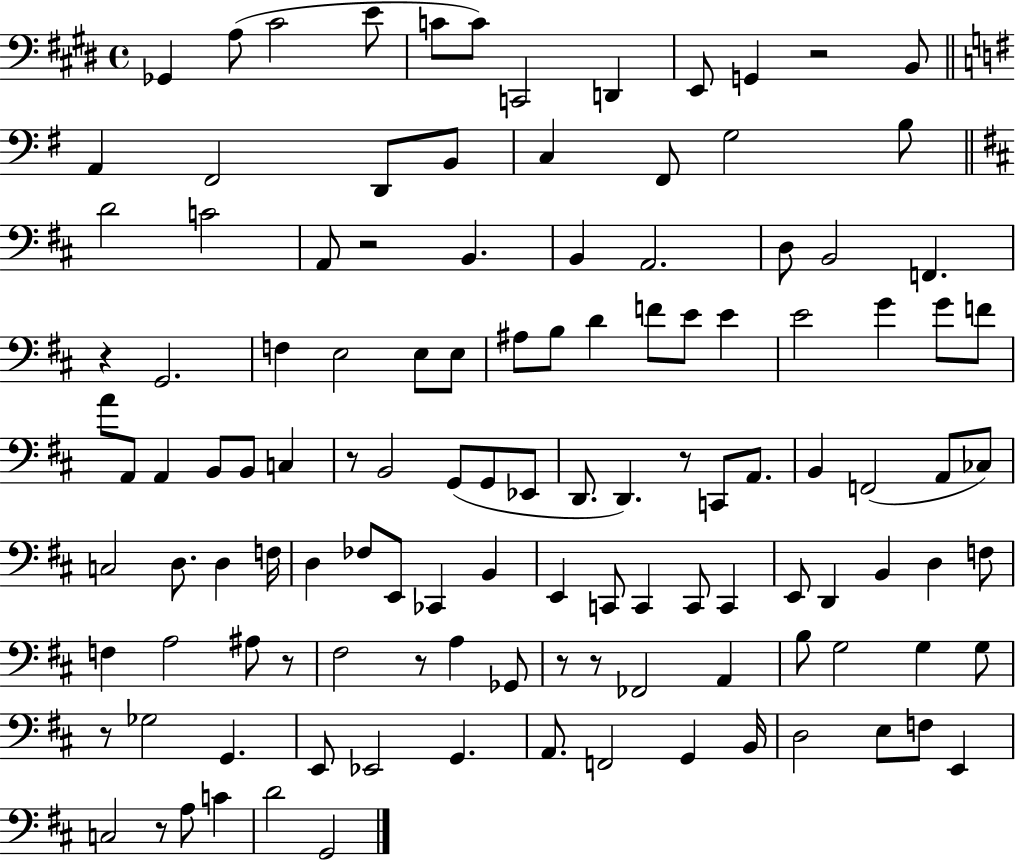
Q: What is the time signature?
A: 4/4